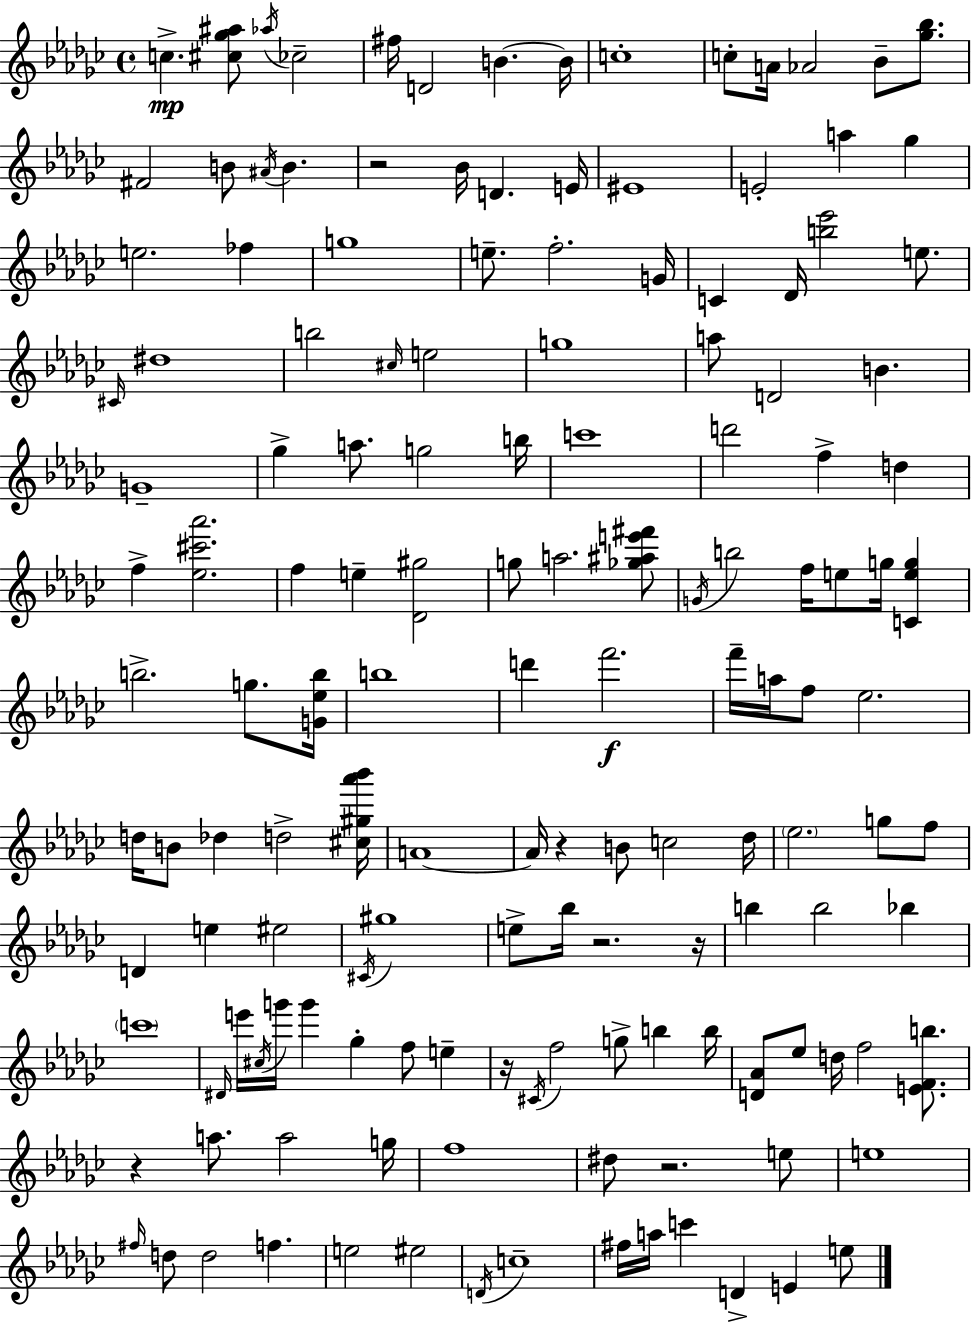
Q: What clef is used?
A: treble